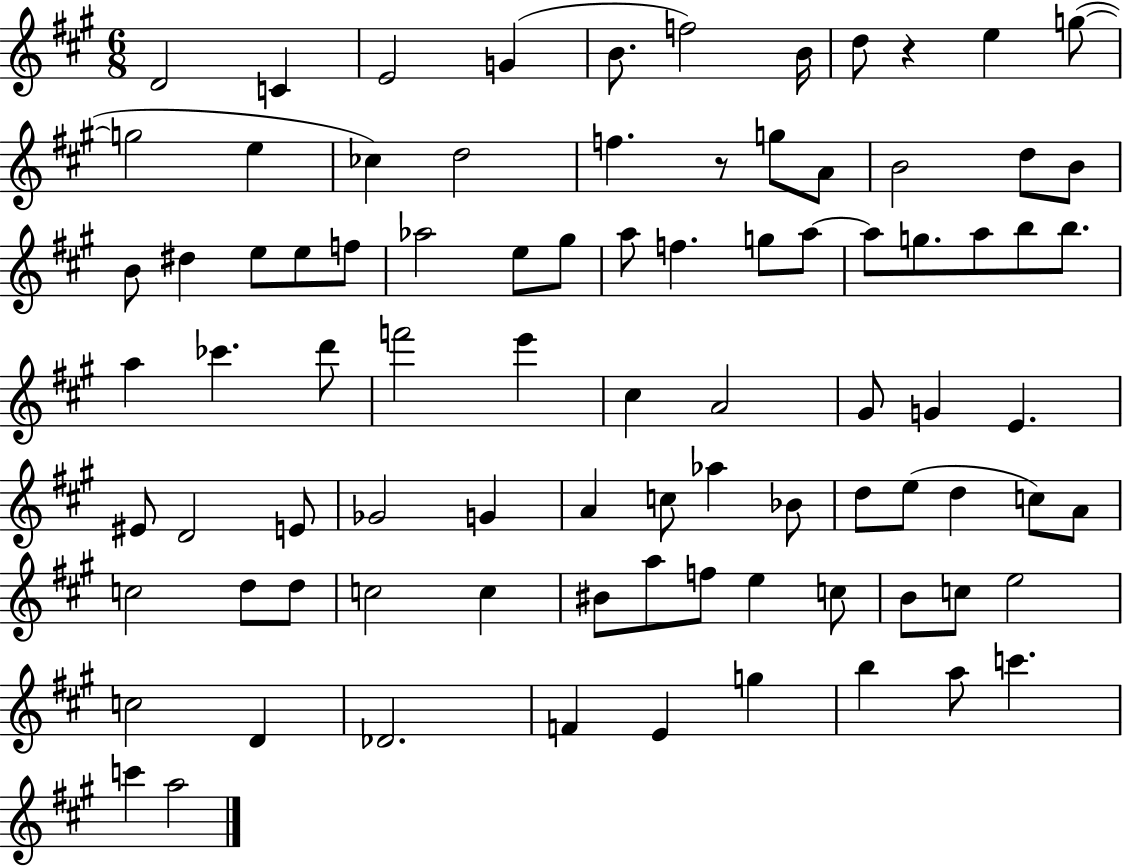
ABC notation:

X:1
T:
M:6/8
L:1/8
K:A
D4 =C2 | E4 (=G2 | B3/2 =f4) B/2 | d z2 e2 (=g- |
=g4 e2 | _c2) d4 | =f3 z =g A | B4 d B |
B ^d2 e e =f | _a4 e g | a =f3 =g a- | a =g3/2 a b b3/2 |
a2 _c'3 d' | =f'4 e'2 | c2 A4 | G =G2 E3 |
^E D4 =E | _G4 =G2 | A2 =c _a2 _B | d (e d2 =c) A |
=c4 d d | =c4 =c2 | ^B a =f e2 =c | B =c e4 |
=c4 D2 | _D6 | =F2 E2 =g2 | b2 a =c'3 |
=c'2 a4 |]